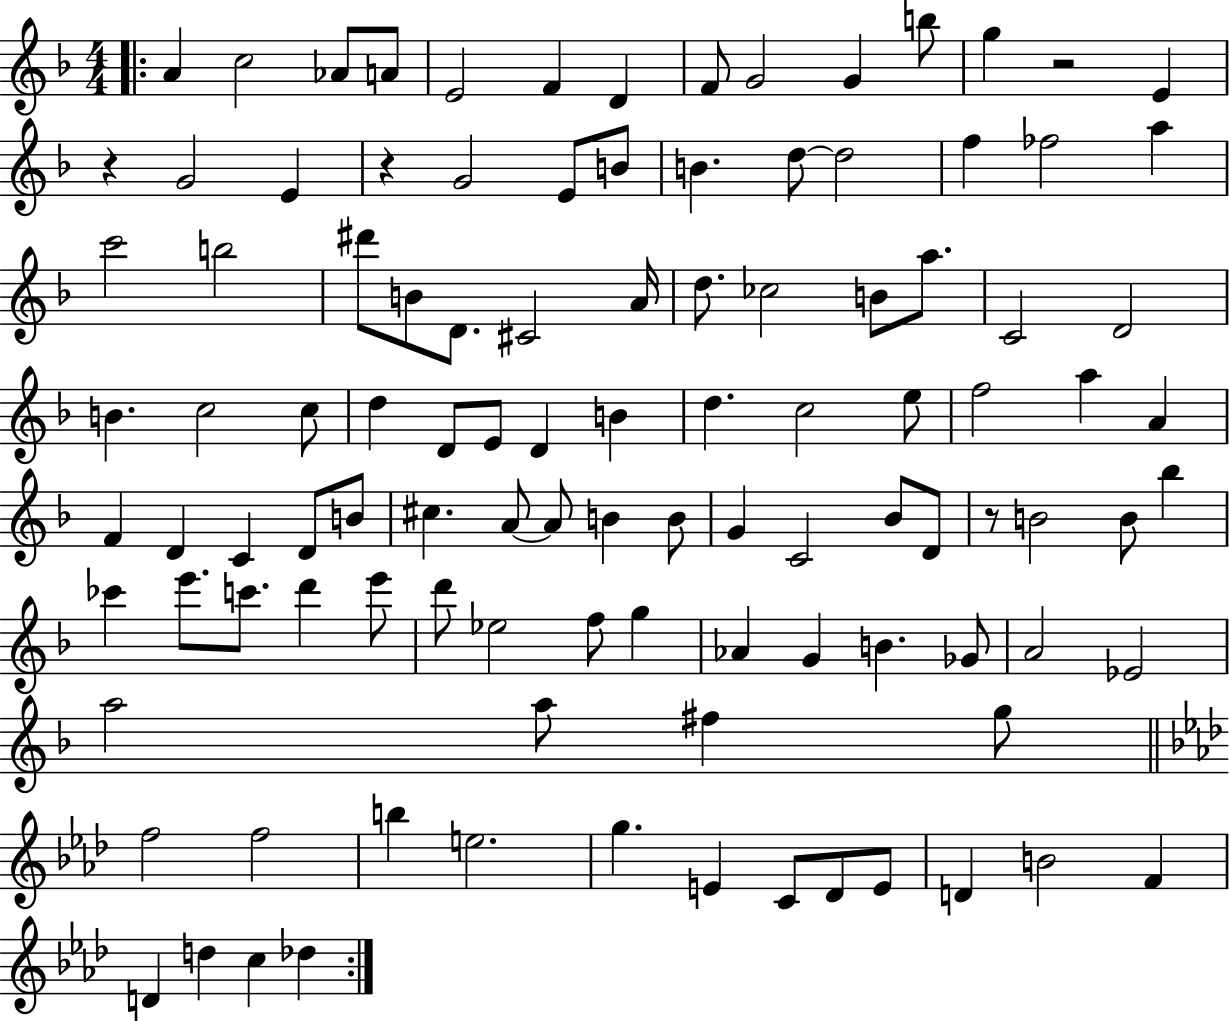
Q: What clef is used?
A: treble